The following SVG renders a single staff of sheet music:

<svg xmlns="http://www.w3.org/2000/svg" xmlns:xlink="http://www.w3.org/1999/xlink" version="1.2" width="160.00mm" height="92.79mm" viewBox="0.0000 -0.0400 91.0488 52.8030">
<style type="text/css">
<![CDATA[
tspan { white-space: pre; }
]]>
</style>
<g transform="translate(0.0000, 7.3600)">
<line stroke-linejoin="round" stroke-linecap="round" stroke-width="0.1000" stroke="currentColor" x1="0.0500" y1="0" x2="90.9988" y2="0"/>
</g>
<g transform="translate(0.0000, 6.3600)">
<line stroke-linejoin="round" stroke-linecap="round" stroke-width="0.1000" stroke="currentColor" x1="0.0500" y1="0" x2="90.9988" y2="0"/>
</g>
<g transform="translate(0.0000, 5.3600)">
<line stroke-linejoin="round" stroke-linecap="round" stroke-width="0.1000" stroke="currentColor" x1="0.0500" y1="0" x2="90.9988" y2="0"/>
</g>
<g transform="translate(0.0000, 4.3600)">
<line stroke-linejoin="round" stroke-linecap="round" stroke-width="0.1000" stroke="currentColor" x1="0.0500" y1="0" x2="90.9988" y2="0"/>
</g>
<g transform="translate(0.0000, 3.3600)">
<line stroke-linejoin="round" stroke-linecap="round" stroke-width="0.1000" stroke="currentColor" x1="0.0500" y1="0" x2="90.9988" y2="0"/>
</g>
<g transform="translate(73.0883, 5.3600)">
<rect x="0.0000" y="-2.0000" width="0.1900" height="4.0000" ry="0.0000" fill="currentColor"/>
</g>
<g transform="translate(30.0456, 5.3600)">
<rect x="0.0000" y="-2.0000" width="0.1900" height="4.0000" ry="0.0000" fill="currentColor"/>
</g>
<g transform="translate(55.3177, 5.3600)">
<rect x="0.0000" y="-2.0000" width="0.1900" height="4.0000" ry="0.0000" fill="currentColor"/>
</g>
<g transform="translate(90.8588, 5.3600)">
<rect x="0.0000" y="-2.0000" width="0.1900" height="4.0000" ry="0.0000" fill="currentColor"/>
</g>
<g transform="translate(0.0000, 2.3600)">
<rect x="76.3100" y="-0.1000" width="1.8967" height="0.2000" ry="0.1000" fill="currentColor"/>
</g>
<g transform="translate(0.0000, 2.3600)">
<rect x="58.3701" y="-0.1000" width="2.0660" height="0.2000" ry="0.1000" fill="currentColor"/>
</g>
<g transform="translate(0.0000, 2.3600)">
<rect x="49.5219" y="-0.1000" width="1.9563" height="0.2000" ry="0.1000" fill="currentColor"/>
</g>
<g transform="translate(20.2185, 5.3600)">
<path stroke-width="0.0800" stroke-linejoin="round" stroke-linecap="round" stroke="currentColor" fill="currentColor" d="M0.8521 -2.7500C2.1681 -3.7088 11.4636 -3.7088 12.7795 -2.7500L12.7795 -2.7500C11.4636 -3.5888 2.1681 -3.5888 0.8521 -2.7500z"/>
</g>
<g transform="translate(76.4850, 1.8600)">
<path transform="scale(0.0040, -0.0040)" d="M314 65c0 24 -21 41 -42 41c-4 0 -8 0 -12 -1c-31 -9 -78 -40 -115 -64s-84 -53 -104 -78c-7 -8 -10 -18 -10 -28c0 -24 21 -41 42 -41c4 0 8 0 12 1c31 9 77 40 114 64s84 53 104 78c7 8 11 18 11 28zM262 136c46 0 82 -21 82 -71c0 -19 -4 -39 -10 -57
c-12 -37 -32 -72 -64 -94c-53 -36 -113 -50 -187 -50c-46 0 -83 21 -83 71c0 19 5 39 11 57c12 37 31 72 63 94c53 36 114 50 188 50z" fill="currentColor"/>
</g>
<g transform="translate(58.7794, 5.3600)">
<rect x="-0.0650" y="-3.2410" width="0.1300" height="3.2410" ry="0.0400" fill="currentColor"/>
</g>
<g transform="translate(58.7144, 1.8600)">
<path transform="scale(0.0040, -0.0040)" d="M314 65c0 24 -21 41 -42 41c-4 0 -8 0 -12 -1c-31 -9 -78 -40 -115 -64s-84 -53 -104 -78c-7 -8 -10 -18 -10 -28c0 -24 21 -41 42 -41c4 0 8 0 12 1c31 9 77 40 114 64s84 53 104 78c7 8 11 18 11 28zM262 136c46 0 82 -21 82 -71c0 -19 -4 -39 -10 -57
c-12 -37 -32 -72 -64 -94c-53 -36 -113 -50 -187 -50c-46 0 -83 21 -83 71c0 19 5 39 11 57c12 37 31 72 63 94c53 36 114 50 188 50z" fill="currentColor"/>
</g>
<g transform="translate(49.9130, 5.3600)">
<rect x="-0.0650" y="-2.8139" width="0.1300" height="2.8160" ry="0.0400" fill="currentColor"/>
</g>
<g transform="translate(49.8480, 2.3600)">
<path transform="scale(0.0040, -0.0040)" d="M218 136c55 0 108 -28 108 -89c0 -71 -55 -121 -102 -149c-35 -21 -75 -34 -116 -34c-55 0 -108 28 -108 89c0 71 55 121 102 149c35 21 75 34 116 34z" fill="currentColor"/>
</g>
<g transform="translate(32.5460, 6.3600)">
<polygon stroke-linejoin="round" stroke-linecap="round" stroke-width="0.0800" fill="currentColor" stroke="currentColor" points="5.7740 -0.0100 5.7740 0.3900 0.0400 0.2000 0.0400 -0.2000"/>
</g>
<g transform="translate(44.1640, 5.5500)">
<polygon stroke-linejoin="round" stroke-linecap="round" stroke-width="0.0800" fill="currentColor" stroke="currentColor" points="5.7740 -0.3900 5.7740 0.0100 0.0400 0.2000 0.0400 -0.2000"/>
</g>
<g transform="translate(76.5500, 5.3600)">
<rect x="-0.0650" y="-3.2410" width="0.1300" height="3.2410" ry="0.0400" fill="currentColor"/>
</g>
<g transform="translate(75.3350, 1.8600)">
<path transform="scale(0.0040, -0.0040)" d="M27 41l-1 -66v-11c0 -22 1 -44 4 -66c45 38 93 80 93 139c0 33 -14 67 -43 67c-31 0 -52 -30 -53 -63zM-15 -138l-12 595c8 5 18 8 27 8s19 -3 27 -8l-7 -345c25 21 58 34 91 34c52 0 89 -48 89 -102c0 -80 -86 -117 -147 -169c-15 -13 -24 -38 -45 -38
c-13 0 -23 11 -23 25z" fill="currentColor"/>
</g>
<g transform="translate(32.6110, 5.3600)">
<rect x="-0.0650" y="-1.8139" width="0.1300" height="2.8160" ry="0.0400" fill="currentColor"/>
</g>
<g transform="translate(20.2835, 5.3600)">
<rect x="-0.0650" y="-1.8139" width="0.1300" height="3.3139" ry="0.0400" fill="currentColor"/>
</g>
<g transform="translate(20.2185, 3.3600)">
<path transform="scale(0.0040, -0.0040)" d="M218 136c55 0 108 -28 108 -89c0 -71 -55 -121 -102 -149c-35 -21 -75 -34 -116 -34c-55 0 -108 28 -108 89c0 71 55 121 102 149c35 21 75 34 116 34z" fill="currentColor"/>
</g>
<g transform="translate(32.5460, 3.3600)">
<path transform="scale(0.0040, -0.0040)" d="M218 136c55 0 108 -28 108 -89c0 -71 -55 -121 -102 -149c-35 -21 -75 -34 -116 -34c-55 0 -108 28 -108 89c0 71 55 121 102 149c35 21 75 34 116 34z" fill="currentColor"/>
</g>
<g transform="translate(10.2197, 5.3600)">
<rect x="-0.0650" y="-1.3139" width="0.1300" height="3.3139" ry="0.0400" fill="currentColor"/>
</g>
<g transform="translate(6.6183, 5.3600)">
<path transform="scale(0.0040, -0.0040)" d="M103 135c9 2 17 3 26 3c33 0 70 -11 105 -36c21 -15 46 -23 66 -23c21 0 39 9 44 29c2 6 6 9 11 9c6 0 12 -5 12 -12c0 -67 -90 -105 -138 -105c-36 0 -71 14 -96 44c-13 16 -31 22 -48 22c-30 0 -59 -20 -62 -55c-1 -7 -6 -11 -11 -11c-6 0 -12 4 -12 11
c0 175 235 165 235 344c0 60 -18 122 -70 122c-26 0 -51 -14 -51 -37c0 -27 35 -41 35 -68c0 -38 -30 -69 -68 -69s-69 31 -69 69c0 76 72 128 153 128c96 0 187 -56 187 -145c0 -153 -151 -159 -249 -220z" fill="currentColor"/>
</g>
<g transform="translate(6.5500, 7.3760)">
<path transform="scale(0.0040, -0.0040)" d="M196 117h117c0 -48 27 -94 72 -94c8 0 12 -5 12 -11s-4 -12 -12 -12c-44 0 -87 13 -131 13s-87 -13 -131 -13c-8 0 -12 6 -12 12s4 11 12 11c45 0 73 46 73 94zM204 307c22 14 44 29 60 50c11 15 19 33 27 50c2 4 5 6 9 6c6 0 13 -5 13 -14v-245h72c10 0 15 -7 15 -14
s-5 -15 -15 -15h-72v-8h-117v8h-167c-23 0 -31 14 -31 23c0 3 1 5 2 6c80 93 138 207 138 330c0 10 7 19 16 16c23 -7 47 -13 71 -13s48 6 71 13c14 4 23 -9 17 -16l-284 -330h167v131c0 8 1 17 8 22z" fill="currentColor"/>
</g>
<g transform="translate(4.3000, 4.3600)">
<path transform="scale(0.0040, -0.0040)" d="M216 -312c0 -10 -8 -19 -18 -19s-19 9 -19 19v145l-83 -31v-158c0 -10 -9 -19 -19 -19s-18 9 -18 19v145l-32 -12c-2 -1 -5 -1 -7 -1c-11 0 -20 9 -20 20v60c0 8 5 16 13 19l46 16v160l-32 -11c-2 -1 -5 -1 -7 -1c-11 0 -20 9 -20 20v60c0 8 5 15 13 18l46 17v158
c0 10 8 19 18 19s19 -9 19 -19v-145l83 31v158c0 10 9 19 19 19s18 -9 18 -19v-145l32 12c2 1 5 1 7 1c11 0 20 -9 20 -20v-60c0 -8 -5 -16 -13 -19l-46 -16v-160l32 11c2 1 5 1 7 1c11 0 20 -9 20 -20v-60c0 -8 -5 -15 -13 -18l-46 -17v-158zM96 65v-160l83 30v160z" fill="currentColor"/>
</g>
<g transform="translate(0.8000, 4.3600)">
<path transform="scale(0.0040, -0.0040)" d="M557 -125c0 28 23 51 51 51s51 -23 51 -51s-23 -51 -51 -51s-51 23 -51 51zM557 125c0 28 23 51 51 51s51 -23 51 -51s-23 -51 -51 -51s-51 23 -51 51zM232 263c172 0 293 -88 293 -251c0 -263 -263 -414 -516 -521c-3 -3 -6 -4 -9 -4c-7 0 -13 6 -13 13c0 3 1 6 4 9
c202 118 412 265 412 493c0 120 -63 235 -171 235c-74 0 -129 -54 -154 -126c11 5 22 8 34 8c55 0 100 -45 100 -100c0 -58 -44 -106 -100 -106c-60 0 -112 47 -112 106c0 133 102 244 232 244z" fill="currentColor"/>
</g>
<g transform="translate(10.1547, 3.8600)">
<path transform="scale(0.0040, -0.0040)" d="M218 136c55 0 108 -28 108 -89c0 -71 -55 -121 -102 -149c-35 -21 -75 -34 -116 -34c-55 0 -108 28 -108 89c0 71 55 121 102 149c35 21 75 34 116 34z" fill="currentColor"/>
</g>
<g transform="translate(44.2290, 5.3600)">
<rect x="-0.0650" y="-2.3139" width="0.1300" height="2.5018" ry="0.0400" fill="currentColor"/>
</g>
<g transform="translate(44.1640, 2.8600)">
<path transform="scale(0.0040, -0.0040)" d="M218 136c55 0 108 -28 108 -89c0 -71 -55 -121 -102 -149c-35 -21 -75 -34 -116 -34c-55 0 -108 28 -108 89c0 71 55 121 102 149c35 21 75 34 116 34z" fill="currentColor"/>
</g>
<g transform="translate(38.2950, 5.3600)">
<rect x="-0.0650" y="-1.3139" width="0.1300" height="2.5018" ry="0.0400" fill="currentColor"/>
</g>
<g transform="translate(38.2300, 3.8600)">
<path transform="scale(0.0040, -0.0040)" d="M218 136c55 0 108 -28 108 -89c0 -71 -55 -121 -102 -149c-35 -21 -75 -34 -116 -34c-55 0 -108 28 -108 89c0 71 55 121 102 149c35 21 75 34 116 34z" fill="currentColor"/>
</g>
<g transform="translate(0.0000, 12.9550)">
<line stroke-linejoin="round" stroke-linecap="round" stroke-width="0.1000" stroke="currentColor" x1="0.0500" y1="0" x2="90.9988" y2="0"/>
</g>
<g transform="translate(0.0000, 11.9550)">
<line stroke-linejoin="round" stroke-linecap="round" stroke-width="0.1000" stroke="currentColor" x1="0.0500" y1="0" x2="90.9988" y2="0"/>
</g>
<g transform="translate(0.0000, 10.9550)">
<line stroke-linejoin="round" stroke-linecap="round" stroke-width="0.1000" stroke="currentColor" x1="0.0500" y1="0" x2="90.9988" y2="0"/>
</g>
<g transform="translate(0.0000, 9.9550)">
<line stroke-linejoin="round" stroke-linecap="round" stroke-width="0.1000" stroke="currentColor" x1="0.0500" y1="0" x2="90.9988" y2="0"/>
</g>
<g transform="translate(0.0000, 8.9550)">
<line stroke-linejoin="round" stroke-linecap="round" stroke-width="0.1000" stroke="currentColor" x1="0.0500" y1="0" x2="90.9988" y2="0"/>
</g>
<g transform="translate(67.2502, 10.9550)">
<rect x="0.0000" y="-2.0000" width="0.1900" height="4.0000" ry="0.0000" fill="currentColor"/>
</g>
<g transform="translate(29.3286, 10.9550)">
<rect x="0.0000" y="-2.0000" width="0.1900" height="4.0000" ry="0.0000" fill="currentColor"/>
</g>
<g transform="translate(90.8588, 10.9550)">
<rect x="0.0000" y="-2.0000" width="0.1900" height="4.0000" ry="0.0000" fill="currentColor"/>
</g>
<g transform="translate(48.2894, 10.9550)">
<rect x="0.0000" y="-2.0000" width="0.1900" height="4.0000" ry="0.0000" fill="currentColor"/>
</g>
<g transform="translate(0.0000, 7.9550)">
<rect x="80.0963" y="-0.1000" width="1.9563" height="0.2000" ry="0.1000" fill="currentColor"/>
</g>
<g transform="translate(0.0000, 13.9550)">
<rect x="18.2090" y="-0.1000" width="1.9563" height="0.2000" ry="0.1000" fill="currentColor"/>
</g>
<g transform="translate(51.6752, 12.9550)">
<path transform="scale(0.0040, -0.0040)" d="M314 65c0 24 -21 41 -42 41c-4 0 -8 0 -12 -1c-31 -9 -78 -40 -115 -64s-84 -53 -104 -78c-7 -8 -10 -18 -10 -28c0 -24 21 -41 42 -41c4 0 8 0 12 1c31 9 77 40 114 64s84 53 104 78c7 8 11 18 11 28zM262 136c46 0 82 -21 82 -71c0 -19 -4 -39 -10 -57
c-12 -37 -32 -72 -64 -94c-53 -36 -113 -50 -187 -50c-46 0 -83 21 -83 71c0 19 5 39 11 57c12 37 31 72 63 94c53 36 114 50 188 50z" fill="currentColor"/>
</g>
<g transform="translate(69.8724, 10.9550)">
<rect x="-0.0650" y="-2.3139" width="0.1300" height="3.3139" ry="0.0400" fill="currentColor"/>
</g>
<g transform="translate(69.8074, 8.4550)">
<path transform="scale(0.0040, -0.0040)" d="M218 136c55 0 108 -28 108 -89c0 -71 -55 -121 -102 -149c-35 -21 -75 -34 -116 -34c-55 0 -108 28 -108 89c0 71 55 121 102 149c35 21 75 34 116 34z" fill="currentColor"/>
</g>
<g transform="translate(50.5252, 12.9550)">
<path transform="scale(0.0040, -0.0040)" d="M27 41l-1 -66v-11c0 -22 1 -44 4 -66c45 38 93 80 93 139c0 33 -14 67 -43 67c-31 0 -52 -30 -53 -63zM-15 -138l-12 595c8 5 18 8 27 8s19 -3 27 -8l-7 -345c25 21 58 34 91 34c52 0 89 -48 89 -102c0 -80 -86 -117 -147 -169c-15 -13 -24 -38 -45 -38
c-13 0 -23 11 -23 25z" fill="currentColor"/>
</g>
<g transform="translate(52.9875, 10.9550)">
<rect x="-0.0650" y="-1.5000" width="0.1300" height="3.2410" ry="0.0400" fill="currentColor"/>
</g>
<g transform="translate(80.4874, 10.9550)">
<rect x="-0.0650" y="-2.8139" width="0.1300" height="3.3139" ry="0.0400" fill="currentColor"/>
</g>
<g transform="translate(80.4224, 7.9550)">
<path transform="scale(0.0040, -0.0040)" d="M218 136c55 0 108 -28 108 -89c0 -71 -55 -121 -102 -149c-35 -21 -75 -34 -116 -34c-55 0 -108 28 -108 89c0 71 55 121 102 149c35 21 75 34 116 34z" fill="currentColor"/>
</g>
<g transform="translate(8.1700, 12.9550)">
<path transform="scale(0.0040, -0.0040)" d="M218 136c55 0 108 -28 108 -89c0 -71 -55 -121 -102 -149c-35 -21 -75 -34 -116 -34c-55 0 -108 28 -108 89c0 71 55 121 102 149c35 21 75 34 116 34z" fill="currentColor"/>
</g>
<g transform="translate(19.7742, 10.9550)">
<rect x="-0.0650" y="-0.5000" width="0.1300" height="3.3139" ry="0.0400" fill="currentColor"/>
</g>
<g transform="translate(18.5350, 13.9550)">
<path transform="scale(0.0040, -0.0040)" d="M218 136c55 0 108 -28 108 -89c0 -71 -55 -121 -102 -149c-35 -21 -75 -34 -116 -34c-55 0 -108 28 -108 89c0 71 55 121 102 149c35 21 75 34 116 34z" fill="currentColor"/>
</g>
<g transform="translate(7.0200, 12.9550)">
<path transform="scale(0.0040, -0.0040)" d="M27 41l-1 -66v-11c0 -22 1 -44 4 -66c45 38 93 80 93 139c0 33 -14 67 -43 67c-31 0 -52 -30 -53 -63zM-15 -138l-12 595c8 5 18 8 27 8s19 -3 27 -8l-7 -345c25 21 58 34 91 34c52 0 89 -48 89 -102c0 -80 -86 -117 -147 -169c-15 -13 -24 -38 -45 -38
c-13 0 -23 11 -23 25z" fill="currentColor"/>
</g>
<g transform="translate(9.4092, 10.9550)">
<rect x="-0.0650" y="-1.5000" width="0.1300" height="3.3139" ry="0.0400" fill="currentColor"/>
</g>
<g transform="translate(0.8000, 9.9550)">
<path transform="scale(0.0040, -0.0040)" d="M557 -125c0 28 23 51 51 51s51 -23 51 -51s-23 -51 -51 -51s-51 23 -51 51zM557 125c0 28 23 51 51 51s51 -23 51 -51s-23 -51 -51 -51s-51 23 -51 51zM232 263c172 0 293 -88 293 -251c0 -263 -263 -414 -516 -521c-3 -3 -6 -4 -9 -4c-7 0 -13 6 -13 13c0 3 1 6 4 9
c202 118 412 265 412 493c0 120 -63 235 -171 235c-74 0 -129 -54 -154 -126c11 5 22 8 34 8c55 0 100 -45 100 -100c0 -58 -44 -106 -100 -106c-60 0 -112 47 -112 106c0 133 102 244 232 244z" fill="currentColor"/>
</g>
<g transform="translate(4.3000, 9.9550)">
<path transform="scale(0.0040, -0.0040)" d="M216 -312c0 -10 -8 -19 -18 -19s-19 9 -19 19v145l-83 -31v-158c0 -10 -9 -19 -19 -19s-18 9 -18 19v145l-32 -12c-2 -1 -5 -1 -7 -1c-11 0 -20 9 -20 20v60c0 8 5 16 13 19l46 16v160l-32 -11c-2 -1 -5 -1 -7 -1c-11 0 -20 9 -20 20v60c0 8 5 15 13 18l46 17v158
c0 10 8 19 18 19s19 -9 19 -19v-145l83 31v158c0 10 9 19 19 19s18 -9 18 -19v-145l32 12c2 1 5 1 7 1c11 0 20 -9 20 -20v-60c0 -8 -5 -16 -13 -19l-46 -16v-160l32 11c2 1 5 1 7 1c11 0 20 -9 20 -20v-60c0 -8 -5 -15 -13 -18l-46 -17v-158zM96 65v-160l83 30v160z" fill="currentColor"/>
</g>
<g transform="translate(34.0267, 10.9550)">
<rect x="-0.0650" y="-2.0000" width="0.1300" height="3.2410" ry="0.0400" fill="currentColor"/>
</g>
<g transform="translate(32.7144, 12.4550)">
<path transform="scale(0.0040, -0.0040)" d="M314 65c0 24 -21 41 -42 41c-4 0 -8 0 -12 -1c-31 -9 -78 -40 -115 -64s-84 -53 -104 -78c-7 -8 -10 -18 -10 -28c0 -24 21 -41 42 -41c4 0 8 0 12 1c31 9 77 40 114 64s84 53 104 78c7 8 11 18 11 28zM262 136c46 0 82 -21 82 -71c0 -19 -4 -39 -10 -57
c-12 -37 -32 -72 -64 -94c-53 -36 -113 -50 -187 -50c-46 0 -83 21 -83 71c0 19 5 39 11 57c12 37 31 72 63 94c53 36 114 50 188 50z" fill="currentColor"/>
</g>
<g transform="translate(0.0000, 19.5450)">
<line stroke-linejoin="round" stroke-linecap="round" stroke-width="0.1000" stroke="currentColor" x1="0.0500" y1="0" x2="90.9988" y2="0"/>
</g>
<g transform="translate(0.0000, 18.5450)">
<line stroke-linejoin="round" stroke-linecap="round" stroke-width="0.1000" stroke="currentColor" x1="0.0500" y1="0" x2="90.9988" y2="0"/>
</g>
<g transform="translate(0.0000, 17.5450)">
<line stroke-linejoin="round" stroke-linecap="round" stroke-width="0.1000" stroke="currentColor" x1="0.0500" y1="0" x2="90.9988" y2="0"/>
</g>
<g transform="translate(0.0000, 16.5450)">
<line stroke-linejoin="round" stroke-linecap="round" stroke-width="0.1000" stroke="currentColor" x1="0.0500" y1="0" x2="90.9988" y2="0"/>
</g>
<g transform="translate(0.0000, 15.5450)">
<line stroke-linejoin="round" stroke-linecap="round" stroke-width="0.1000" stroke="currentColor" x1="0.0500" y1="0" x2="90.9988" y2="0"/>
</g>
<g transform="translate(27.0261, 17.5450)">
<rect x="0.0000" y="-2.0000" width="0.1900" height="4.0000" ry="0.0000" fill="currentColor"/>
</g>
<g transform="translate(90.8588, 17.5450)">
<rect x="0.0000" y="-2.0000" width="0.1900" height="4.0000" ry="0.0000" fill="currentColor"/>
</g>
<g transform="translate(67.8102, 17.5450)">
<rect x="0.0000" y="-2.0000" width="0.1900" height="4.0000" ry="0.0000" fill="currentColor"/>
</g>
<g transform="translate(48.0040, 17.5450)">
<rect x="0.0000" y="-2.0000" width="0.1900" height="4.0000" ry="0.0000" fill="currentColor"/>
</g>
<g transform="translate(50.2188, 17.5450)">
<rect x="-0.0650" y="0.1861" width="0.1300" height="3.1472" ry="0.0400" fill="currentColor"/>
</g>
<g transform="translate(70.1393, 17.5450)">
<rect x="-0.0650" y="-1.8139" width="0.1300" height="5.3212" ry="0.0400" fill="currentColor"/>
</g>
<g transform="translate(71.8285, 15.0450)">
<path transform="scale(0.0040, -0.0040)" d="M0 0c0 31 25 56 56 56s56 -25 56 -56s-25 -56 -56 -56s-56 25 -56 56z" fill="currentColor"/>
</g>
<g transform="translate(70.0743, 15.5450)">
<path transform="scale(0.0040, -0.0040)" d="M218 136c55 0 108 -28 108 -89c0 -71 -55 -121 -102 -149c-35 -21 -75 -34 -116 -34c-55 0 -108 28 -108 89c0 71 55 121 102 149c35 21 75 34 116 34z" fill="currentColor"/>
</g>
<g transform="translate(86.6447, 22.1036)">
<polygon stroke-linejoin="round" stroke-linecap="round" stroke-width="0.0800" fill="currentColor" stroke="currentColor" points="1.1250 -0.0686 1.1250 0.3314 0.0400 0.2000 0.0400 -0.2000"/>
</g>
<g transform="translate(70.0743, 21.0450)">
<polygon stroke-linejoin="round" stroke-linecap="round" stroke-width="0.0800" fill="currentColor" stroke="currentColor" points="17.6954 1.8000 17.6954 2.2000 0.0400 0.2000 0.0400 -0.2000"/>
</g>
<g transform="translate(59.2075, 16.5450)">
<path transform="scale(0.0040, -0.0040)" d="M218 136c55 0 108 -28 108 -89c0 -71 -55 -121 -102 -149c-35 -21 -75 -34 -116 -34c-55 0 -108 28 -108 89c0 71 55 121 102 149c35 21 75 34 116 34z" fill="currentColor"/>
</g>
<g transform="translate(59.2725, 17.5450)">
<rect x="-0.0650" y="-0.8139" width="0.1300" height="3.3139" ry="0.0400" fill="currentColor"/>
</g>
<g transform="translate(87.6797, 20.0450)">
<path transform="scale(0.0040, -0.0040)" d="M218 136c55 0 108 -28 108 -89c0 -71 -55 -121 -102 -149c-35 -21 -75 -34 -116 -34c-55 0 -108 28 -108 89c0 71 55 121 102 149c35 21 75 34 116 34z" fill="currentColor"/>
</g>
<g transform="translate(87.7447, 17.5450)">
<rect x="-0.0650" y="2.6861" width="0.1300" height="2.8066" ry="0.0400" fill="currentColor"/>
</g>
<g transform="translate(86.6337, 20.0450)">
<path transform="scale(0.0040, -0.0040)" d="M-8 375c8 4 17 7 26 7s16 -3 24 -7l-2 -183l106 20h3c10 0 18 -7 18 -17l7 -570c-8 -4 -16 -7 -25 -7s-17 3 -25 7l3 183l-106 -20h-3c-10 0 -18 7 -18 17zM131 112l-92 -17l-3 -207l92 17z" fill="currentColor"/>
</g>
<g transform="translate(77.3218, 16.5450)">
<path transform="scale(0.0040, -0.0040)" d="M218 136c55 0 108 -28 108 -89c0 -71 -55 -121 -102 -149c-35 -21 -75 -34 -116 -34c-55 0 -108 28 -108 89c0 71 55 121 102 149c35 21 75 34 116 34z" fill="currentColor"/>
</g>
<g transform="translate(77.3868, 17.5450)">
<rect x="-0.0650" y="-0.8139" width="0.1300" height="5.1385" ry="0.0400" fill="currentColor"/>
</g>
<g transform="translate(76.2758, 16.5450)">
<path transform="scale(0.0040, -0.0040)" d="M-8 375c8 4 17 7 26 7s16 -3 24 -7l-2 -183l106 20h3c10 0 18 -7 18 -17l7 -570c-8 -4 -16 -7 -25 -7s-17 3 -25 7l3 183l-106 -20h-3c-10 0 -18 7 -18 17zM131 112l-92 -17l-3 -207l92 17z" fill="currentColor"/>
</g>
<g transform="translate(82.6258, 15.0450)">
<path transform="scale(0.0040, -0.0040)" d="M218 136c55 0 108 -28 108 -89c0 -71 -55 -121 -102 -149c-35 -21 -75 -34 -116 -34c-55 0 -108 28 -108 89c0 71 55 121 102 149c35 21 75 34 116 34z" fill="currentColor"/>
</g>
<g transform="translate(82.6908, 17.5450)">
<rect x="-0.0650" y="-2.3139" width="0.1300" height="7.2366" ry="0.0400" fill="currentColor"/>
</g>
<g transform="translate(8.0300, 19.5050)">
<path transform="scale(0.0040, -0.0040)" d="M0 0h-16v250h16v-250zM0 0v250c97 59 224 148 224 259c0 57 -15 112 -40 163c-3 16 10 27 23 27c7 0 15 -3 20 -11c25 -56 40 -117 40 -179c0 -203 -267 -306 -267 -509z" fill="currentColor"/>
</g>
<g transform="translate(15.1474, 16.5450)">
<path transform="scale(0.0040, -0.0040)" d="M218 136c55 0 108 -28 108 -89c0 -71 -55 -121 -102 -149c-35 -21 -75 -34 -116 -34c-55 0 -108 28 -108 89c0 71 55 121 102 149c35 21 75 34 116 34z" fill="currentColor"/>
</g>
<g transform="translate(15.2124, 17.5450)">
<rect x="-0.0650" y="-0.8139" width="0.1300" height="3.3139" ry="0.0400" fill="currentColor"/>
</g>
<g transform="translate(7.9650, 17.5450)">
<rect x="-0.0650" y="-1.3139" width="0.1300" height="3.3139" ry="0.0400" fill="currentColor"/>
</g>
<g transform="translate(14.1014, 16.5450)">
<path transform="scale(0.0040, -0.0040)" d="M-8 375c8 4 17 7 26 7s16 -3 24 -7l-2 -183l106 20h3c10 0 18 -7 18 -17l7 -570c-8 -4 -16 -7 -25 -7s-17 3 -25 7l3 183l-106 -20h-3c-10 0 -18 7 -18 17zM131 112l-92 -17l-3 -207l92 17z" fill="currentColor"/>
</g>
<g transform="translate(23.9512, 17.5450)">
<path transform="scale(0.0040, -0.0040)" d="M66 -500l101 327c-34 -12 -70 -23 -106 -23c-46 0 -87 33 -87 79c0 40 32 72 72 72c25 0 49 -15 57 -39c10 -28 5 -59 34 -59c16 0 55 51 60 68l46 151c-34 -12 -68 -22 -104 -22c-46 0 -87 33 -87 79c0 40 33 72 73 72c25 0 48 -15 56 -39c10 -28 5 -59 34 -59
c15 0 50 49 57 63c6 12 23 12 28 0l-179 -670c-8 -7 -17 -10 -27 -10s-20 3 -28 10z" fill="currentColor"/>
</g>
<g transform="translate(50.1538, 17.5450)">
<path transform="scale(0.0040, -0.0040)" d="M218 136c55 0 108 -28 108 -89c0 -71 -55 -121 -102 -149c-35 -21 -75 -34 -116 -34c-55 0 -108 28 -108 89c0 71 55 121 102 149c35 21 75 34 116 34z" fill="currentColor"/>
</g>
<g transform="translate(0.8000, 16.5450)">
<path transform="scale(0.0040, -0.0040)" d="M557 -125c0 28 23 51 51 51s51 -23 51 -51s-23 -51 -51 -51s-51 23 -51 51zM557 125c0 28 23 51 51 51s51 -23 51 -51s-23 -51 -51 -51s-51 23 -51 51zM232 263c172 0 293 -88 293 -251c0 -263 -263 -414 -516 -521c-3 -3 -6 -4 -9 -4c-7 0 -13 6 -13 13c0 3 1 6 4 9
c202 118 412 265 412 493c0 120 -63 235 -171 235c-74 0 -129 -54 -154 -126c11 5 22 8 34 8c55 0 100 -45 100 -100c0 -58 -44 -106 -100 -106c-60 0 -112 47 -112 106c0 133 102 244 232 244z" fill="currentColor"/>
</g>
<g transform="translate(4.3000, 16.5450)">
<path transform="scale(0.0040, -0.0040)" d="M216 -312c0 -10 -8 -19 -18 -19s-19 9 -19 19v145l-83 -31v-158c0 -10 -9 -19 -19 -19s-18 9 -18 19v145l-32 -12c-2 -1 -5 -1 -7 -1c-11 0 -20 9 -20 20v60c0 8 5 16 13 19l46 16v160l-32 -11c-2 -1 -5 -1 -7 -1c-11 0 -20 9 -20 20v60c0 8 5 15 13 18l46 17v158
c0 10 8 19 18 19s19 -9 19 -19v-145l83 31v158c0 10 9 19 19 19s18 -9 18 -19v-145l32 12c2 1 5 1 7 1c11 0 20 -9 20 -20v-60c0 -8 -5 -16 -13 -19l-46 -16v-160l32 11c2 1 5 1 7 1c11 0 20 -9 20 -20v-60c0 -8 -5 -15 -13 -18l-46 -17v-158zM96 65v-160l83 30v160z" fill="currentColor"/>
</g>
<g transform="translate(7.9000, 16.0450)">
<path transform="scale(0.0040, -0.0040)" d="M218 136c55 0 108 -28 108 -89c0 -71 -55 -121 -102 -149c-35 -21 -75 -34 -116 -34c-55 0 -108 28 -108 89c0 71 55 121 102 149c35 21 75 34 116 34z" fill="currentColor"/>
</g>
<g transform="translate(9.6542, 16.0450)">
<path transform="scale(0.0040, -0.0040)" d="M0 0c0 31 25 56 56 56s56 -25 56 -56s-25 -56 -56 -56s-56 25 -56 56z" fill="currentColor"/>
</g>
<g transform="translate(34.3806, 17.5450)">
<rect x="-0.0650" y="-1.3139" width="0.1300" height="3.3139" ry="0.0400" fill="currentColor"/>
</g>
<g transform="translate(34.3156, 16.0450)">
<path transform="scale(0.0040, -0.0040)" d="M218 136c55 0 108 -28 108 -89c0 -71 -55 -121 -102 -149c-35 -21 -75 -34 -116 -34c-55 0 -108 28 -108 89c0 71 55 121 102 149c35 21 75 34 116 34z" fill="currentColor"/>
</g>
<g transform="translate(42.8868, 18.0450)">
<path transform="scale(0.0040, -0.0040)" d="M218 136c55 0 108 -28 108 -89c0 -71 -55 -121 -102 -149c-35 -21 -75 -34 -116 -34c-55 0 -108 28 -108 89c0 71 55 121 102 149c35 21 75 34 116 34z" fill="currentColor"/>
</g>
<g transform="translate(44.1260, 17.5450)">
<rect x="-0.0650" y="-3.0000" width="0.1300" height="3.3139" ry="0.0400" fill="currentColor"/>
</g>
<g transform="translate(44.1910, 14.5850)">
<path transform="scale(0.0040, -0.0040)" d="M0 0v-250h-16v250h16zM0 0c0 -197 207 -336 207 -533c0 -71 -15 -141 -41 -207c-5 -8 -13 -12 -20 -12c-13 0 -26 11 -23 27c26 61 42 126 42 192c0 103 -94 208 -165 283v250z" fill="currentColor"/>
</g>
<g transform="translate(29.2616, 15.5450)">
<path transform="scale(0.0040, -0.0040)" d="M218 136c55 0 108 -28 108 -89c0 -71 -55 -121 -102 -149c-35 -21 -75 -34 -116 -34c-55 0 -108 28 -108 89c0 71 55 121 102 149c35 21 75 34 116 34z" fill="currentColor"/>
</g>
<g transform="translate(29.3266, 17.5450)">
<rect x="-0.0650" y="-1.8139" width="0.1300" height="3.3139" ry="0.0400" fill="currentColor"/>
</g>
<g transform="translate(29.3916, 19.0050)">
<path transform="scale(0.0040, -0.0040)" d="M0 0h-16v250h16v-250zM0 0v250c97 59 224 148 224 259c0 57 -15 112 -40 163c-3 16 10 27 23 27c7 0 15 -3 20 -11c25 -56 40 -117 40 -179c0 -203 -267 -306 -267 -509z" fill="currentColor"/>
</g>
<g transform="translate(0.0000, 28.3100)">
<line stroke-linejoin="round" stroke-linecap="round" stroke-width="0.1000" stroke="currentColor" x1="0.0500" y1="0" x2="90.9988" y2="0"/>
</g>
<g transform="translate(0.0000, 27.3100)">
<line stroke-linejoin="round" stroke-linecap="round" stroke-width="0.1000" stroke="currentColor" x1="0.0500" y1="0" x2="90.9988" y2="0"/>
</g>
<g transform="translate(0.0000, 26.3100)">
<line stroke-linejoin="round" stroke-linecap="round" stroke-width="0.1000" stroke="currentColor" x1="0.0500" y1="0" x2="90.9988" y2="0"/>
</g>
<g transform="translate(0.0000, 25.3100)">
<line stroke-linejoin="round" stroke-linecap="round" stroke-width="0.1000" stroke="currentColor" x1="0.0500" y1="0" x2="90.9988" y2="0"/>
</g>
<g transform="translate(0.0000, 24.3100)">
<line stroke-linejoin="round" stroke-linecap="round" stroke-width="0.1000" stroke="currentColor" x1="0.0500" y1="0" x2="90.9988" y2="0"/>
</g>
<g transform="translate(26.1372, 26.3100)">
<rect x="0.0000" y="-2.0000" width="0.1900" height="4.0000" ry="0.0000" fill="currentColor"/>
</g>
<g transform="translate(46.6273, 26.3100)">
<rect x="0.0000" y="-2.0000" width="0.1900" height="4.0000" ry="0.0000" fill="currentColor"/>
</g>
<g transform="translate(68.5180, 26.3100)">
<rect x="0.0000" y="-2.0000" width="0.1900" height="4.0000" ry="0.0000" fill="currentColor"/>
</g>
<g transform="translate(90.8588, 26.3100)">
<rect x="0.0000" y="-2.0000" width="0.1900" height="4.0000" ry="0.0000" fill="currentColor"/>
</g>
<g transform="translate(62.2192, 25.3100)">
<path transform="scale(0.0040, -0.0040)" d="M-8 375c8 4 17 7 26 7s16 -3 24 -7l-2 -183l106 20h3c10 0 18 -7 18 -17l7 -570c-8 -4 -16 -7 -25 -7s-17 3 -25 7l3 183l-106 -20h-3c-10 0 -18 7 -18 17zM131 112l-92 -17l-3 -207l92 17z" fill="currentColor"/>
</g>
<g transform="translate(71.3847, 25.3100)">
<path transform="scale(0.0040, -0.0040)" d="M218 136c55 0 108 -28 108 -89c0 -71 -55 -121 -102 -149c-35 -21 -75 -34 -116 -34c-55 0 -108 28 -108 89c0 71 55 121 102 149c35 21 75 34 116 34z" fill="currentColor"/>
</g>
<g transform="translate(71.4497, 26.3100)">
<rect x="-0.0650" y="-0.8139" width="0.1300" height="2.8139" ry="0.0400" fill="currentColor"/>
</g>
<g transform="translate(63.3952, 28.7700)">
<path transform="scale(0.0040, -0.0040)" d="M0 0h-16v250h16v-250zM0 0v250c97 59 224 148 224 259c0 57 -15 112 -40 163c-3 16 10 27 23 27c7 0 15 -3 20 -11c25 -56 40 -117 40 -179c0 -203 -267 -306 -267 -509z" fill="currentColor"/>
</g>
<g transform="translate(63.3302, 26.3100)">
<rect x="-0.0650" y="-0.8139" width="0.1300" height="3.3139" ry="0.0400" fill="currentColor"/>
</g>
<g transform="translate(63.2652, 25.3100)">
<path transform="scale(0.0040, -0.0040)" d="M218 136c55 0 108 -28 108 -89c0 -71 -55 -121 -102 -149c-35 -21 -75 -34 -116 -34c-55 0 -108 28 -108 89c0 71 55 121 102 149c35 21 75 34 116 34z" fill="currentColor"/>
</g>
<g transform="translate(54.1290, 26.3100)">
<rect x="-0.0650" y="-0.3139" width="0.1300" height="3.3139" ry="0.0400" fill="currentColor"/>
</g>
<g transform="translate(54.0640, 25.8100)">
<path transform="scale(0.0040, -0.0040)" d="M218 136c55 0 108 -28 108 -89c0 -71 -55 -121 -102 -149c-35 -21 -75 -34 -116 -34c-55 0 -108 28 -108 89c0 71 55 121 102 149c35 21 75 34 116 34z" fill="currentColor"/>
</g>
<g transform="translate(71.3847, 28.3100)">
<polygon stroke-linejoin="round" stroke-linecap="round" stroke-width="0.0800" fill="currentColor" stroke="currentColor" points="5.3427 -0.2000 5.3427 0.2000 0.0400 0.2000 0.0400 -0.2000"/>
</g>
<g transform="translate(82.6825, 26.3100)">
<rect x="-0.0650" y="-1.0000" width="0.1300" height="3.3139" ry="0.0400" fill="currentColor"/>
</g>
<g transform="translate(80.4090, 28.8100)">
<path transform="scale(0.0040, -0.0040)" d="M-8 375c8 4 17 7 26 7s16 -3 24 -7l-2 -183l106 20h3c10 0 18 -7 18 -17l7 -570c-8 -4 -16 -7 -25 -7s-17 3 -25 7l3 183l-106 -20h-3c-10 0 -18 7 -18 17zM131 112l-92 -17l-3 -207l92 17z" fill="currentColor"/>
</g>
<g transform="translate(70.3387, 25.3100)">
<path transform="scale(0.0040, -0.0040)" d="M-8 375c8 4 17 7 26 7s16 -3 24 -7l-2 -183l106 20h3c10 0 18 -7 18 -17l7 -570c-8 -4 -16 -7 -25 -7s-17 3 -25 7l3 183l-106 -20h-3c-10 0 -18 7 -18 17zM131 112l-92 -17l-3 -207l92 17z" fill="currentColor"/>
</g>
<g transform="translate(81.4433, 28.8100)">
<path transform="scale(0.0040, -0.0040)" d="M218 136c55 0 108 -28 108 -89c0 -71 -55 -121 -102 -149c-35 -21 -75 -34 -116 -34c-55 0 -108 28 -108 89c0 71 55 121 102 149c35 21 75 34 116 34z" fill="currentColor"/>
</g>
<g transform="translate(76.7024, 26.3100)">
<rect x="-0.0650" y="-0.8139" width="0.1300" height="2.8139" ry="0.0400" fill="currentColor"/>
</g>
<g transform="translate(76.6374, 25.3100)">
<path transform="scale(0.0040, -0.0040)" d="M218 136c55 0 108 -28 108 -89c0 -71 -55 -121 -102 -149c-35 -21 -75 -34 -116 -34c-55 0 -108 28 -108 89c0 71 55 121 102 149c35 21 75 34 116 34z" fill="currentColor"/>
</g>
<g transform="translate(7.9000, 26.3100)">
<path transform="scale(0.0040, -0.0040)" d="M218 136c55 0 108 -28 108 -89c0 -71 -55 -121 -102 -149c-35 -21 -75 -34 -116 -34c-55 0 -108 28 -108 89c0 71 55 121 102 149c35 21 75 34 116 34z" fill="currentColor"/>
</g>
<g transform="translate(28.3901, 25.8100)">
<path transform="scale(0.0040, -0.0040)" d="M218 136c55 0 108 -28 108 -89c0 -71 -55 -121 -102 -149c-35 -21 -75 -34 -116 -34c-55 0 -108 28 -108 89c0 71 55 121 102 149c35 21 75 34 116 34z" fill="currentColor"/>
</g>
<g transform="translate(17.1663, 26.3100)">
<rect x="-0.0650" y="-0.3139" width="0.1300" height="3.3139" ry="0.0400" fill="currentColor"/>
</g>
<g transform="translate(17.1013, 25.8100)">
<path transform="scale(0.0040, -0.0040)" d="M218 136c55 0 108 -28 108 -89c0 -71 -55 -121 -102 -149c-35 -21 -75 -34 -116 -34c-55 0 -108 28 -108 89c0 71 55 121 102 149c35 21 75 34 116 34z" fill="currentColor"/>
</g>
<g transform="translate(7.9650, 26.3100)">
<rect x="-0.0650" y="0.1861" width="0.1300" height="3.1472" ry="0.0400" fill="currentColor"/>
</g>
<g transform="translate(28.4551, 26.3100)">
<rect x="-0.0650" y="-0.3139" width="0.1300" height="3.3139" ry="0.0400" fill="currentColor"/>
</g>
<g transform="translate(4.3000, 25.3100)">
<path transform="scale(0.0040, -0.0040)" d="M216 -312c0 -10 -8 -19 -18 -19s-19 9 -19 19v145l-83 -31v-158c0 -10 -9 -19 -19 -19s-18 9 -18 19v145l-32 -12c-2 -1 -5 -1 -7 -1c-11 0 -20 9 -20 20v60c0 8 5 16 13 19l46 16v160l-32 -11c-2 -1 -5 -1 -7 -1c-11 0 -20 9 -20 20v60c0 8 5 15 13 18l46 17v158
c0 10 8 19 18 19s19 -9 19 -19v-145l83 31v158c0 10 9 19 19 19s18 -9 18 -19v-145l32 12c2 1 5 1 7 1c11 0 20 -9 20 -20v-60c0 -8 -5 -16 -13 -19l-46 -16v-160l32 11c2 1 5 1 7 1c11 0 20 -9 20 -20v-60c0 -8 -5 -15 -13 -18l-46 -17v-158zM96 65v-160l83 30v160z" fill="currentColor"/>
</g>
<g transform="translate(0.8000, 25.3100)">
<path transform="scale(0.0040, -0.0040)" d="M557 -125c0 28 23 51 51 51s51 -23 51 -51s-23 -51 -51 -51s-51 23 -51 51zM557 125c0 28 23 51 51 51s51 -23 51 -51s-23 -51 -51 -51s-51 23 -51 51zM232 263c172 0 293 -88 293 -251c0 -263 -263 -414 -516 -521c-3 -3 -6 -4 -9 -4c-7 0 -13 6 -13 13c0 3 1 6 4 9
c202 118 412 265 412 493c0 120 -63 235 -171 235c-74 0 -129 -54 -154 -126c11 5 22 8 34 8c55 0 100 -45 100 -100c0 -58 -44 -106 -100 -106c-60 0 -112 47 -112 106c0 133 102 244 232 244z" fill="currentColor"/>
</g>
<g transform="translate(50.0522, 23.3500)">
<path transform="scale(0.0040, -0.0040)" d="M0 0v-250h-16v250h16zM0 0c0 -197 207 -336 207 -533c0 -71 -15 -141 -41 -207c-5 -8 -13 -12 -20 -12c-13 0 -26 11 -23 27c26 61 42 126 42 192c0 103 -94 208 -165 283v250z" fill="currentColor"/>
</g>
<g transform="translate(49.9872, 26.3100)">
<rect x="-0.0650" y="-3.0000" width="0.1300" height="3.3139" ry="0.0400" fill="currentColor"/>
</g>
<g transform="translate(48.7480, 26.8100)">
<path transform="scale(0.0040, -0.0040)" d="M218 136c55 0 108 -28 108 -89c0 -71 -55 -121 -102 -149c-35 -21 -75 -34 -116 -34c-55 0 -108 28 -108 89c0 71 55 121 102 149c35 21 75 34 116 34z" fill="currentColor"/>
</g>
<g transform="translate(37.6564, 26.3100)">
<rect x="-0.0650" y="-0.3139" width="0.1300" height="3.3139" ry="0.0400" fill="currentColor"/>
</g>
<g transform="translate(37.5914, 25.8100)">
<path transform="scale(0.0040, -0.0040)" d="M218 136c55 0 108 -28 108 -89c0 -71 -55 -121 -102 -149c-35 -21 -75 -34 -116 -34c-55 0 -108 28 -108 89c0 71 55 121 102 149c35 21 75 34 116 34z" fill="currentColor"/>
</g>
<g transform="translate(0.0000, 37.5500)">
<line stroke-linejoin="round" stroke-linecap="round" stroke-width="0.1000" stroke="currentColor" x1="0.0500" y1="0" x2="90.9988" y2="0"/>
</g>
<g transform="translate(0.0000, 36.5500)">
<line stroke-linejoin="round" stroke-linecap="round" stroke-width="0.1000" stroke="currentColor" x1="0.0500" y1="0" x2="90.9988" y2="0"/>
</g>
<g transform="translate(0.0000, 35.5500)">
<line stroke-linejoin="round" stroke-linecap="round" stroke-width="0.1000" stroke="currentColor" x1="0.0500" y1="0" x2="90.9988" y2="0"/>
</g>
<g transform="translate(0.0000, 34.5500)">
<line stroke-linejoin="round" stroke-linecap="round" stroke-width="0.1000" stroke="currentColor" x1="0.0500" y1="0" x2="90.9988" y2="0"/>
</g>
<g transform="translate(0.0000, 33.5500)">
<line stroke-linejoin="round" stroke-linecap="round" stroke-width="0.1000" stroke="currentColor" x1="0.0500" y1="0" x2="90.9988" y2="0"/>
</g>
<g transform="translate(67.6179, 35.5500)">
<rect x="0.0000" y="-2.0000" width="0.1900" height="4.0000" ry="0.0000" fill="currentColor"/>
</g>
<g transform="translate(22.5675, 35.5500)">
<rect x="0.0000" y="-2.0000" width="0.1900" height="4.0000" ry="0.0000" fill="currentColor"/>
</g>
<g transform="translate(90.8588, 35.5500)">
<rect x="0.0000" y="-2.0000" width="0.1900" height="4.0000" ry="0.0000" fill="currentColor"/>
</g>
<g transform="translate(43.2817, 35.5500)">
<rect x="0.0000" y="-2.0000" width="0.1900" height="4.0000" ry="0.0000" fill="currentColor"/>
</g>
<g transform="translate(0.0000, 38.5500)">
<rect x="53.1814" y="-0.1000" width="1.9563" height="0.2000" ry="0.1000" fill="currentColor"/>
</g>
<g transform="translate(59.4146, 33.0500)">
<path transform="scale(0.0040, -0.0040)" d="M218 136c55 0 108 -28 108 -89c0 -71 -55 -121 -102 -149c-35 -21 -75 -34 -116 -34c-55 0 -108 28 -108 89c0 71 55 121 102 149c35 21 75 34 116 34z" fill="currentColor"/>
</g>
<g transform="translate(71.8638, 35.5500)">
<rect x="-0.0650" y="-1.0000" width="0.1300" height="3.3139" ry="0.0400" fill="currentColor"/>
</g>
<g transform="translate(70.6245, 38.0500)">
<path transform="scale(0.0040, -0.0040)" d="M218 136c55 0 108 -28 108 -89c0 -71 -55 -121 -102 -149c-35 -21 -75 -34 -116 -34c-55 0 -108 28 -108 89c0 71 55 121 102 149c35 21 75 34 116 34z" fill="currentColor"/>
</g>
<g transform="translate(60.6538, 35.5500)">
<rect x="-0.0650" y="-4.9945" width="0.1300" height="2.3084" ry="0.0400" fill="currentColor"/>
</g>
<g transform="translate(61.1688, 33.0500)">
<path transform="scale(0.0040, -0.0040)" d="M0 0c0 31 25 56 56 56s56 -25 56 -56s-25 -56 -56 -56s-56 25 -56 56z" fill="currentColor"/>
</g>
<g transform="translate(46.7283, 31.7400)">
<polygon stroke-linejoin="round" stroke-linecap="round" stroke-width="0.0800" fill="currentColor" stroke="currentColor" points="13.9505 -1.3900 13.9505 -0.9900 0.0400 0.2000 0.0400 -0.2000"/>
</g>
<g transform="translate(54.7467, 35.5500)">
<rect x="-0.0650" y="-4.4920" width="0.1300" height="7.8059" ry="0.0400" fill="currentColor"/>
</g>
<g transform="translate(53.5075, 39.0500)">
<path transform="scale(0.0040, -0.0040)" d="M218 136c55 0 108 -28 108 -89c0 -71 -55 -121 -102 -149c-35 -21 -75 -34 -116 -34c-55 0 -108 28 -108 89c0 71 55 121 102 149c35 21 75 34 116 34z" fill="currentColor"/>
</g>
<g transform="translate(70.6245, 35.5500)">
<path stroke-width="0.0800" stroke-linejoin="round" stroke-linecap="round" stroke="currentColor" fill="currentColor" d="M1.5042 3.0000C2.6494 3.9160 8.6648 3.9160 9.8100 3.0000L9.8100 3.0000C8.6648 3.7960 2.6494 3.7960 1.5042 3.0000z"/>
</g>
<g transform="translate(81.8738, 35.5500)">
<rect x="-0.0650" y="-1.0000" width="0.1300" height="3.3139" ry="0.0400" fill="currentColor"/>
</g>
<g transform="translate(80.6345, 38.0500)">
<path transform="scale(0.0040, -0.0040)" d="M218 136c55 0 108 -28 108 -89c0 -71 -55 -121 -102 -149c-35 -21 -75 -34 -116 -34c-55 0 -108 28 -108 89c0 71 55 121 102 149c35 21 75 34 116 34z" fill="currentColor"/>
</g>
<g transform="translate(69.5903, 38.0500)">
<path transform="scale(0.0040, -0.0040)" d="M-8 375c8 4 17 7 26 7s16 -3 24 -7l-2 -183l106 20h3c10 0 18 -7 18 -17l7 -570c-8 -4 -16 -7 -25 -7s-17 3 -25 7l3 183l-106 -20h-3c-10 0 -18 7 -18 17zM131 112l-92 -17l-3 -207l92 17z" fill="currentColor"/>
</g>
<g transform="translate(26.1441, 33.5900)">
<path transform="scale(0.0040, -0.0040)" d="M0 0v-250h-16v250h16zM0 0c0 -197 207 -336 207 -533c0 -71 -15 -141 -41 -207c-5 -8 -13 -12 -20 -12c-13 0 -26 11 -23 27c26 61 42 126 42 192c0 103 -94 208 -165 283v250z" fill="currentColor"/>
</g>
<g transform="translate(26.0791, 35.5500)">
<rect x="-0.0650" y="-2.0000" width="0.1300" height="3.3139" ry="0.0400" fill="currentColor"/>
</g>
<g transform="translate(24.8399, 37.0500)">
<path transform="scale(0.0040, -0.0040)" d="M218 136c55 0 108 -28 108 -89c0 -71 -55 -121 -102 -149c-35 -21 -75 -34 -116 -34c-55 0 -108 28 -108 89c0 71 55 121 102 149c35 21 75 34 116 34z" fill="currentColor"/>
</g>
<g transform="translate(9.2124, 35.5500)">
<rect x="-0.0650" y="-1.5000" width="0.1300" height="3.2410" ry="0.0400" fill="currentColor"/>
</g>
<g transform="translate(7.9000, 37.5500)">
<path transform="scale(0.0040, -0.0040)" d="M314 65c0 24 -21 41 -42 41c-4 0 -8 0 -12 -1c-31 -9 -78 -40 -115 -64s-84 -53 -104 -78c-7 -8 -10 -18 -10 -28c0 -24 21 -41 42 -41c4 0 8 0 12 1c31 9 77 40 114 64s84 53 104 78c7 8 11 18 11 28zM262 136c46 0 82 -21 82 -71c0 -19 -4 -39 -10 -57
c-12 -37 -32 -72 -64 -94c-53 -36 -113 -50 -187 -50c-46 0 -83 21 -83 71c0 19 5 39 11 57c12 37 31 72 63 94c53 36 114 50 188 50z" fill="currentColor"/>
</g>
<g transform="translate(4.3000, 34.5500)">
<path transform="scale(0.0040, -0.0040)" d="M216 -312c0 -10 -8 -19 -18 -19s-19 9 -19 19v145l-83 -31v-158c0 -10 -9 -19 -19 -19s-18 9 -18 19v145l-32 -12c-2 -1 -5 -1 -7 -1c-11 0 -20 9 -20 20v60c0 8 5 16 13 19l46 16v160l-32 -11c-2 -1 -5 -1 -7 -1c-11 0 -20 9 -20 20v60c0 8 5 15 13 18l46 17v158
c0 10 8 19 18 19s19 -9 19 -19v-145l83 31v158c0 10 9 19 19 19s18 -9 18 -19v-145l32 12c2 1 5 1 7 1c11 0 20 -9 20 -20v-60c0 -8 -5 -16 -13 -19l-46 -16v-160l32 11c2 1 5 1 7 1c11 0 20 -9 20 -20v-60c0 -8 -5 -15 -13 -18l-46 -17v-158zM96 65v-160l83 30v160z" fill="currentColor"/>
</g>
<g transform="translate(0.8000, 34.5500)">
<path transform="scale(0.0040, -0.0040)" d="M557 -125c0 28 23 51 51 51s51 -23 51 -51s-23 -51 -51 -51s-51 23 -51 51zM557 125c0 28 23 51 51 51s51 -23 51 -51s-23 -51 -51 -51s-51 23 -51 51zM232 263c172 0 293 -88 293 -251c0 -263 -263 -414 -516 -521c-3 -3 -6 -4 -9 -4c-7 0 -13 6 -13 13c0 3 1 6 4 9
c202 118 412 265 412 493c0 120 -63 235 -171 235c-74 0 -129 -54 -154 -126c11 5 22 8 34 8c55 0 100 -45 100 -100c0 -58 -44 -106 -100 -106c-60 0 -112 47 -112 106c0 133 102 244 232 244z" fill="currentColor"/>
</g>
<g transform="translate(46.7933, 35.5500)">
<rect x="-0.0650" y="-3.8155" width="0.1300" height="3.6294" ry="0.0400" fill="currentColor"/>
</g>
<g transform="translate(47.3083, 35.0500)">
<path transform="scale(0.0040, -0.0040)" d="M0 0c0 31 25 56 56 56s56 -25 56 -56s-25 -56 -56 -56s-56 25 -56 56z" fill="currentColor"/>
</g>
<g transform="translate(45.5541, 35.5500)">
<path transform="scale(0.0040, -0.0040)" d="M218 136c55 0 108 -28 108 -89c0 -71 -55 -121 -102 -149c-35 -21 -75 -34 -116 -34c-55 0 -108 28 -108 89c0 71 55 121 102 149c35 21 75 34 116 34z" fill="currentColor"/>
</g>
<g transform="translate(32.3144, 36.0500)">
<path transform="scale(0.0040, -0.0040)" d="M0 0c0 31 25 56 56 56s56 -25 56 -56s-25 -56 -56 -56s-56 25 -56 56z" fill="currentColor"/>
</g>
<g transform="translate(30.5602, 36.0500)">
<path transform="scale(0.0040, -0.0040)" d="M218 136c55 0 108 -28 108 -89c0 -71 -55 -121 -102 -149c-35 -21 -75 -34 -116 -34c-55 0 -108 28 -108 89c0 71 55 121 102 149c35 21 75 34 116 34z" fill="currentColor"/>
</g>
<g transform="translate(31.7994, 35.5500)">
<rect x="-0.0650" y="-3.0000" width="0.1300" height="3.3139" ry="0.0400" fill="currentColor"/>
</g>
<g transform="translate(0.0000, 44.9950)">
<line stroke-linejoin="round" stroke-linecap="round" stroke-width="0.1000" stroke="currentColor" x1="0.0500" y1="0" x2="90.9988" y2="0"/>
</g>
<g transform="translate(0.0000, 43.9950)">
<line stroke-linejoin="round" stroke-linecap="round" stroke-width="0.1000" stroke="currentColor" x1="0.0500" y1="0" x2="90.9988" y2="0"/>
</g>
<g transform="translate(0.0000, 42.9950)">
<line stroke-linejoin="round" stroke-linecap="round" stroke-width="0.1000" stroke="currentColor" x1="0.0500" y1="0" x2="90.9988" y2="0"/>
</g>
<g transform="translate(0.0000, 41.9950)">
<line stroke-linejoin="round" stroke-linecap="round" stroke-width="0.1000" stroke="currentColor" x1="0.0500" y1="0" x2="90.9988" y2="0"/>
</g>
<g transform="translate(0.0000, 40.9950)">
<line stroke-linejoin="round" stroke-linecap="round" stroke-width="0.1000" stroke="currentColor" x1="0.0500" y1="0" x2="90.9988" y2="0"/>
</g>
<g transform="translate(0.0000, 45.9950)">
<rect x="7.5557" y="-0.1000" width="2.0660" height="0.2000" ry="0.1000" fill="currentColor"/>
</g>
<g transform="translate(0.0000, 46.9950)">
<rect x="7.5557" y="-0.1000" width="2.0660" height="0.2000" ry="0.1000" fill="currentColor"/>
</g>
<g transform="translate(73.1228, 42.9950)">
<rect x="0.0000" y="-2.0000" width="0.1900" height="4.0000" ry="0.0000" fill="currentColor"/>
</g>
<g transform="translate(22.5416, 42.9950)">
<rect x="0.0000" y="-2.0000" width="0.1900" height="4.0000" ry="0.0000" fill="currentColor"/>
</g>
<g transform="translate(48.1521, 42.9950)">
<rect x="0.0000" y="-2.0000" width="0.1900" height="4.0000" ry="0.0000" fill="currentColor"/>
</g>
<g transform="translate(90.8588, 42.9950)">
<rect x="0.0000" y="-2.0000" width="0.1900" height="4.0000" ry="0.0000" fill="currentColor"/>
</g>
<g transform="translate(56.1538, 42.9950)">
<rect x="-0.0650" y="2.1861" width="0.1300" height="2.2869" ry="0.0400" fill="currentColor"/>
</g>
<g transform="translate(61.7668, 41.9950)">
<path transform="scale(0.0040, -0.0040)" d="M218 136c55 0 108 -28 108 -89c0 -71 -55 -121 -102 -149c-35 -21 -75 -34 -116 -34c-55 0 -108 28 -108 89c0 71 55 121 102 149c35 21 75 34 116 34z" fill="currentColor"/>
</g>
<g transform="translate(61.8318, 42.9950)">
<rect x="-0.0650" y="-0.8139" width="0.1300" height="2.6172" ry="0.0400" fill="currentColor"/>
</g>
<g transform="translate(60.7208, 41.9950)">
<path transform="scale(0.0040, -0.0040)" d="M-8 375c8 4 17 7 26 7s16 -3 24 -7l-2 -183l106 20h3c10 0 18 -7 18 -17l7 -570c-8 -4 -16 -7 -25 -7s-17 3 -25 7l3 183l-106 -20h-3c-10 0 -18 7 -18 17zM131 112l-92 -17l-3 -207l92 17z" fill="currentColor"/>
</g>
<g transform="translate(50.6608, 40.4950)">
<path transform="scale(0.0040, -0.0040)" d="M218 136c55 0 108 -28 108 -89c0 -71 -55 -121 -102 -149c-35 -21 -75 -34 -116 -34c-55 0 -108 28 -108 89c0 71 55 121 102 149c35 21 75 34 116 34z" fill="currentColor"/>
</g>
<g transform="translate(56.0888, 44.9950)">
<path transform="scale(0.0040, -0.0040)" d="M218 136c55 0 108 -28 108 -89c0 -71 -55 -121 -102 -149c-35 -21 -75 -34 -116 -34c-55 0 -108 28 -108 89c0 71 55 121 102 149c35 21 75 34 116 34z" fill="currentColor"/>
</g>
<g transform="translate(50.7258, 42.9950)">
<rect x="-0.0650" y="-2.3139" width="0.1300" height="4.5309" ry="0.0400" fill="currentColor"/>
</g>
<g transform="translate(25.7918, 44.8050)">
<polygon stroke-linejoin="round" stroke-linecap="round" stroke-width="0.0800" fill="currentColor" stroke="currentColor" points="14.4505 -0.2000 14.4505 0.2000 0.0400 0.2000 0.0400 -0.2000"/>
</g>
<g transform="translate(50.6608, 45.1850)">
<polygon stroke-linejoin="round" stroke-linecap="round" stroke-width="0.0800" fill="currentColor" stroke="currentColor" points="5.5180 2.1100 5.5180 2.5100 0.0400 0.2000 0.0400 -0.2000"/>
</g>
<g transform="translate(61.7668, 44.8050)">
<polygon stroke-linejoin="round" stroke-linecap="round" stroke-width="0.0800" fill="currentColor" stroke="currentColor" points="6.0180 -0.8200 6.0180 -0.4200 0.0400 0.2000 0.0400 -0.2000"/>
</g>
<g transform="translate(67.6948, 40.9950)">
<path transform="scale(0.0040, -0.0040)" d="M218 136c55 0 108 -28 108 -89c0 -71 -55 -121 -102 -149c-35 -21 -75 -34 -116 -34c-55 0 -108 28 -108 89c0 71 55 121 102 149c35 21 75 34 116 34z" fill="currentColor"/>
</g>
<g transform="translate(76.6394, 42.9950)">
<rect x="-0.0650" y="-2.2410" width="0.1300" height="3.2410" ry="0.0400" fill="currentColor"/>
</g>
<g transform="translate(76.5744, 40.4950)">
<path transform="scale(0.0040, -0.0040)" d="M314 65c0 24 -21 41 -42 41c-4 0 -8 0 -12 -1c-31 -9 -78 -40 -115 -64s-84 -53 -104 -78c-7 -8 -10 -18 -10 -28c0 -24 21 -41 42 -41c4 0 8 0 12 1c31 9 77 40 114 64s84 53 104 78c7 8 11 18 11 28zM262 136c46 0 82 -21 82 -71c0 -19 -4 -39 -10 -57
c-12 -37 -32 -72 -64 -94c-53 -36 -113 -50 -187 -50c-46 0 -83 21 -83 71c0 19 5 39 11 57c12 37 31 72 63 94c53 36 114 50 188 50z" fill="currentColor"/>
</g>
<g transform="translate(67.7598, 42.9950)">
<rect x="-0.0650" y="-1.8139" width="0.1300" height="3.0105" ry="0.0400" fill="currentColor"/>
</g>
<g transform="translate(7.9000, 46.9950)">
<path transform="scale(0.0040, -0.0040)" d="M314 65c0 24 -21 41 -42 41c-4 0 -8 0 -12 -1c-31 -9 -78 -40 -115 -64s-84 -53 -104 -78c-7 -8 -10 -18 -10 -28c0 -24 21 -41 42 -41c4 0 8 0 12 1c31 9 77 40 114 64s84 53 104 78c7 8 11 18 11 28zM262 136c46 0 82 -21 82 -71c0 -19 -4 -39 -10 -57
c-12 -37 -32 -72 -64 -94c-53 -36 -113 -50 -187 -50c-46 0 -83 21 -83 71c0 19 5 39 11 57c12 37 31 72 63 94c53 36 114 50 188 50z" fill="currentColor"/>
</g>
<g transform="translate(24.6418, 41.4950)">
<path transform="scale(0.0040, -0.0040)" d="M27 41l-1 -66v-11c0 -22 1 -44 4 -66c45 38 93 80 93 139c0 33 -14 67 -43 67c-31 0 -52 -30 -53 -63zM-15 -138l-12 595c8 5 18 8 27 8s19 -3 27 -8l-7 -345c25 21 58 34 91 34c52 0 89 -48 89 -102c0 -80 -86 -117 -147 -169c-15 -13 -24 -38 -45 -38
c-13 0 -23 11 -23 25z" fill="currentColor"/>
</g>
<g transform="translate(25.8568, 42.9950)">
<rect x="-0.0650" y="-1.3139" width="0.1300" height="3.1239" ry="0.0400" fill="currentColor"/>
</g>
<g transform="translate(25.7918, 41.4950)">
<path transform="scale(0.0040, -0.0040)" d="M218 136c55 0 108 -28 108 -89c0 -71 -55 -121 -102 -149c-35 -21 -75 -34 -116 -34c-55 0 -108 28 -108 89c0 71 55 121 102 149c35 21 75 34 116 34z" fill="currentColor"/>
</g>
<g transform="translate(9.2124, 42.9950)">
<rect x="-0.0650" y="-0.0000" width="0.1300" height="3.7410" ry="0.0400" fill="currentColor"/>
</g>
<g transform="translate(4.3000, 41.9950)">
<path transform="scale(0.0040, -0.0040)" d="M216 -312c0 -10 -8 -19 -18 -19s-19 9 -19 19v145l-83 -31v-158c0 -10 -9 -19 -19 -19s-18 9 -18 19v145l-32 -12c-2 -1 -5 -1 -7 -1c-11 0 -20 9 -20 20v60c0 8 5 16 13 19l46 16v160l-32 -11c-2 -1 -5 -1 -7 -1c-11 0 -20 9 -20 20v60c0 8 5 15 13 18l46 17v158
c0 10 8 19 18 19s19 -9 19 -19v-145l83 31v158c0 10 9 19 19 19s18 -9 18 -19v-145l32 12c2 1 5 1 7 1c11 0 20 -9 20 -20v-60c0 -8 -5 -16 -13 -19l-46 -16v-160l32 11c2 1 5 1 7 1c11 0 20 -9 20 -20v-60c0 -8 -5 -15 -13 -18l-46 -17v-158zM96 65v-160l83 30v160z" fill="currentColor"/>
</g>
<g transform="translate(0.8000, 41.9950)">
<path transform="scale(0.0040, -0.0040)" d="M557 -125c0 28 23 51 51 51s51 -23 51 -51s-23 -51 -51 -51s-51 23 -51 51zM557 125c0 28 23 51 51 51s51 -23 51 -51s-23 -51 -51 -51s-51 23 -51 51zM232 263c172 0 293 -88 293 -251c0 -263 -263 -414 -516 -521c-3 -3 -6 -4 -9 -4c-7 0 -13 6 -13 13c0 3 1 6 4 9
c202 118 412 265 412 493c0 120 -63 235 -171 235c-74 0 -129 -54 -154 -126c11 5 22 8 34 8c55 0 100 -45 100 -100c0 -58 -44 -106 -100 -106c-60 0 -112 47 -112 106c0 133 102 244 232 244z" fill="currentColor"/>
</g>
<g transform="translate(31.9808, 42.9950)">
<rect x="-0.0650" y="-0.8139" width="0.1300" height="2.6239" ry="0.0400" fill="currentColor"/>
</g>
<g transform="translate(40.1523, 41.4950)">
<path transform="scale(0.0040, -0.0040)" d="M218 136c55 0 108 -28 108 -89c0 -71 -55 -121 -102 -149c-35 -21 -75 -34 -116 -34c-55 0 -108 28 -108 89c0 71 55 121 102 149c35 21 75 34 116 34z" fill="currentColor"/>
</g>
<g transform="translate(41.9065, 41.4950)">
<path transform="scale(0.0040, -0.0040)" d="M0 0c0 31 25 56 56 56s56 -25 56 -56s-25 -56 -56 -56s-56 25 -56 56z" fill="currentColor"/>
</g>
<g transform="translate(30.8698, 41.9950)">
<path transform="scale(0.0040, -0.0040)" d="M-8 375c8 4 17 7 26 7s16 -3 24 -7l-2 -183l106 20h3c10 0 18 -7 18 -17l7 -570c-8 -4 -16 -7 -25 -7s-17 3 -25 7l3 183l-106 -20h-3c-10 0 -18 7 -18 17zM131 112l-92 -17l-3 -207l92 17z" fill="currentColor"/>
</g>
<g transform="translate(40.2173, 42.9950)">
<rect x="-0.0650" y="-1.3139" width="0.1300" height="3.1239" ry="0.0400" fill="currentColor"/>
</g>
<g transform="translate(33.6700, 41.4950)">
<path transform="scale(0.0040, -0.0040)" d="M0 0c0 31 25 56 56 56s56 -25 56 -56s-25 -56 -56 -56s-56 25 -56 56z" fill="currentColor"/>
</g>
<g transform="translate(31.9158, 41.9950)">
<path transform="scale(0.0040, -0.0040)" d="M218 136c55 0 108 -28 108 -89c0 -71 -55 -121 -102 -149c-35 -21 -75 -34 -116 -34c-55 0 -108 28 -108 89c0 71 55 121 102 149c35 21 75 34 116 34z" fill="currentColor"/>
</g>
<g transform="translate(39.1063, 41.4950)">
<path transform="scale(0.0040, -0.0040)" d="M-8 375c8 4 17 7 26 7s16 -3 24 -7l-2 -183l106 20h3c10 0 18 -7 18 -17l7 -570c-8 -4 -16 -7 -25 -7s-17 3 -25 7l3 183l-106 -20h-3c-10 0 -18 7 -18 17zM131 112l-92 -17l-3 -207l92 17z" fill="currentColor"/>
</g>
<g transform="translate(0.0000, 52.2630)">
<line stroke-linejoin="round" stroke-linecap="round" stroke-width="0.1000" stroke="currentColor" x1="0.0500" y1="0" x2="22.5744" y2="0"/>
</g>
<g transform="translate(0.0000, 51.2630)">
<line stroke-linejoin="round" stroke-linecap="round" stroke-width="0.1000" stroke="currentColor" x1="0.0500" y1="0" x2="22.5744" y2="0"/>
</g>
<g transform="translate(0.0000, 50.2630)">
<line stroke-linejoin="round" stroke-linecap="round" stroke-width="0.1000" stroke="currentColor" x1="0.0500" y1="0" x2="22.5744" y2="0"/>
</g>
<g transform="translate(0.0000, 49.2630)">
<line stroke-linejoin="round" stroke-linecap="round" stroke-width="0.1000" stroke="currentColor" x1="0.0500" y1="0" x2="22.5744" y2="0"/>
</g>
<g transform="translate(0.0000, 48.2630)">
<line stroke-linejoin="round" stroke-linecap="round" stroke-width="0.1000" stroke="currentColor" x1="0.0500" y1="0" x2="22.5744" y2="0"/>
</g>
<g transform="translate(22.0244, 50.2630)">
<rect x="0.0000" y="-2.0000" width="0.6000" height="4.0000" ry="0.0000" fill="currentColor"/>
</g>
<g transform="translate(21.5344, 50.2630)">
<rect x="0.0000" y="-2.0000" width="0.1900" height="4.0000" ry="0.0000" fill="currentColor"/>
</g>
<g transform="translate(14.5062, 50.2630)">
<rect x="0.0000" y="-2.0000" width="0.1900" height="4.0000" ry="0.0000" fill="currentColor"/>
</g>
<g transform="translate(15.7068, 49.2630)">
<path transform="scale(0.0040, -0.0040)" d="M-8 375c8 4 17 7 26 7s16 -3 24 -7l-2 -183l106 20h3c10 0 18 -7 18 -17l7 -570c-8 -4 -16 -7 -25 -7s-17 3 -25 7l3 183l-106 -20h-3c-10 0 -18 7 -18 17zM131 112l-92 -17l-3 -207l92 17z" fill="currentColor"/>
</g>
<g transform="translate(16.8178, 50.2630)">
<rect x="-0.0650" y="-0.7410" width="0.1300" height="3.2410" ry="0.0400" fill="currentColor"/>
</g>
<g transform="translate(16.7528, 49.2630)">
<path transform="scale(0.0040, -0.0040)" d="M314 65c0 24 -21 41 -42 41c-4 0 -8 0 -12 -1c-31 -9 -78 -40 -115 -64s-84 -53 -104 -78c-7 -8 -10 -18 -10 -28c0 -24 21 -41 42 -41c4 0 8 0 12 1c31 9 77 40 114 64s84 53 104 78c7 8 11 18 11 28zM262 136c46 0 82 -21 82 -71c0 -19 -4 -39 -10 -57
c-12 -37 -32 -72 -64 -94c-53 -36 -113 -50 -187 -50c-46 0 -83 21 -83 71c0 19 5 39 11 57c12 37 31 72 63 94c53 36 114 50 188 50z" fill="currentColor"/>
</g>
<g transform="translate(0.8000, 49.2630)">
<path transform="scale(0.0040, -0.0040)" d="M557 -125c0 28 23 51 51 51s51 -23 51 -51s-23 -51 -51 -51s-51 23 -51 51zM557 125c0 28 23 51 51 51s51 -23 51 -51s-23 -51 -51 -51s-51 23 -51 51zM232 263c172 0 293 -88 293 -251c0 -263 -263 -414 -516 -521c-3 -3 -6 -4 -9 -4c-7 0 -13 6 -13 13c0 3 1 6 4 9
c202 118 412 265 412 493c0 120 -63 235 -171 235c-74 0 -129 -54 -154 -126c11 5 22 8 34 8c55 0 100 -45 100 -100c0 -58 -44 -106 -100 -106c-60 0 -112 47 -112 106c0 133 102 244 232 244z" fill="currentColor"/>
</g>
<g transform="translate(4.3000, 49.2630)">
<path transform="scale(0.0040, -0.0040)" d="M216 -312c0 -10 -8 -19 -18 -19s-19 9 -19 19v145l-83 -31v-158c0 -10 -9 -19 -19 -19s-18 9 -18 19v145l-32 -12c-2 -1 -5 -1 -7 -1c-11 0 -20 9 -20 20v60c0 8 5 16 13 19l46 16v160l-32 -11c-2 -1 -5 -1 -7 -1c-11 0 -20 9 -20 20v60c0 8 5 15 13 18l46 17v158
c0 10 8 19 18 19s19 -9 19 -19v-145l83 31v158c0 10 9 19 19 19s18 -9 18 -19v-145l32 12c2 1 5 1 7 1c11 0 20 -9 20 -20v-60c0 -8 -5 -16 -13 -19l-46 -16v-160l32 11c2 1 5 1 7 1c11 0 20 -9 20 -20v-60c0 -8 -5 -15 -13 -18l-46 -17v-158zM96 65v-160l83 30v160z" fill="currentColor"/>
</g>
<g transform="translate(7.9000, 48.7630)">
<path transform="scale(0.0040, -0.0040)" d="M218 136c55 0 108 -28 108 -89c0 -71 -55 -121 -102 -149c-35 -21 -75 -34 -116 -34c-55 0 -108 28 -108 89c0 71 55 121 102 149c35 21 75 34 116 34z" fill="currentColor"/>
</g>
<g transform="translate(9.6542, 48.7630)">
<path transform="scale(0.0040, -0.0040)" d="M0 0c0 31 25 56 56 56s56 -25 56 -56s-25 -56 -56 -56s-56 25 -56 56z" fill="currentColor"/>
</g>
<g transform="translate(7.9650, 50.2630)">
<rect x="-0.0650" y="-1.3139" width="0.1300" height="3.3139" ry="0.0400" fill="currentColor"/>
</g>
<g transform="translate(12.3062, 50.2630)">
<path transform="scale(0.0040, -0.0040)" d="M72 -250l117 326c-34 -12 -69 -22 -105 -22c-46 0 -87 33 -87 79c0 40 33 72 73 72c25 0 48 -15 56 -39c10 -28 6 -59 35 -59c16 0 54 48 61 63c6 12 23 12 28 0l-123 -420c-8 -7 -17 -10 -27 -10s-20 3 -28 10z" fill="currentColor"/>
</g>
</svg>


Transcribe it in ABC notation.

X:1
T:
M:2/4
L:1/8
K:G clef=bass
G,2 A,2- | A, G, B, C | D4 | _D4 |
_G,,2 E,,2 | A,,4 | _G,,4 | B,2 C2 |
G,3/2 =F,2 z/2 | A, G,2 C, | D,2 F,2 | A,3/2 =F, B, =F,,/2 |
D,2 E,2 | E,2 E,2 | C, E,2 =F, | =F, =F, =F,,2 |
G,,4 | A,, C,3 | D,3/2 D,, B,3/2 | =F,,2- =F,,2 |
C,,4 | _G, =F,3/2 =G,3/2 | B, G,, =F, A, | B,4 |
G,3 z | =F,4 |]